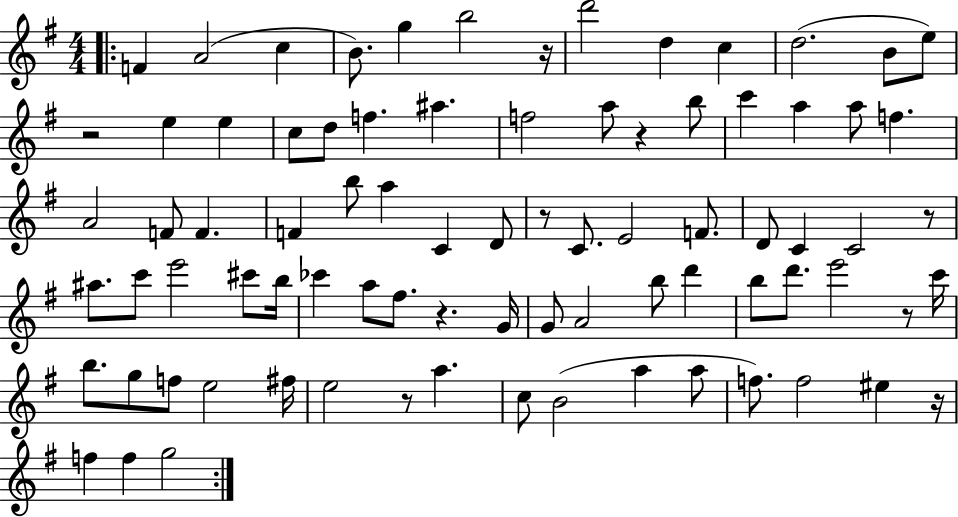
F4/q A4/h C5/q B4/e. G5/q B5/h R/s D6/h D5/q C5/q D5/h. B4/e E5/e R/h E5/q E5/q C5/e D5/e F5/q. A#5/q. F5/h A5/e R/q B5/e C6/q A5/q A5/e F5/q. A4/h F4/e F4/q. F4/q B5/e A5/q C4/q D4/e R/e C4/e. E4/h F4/e. D4/e C4/q C4/h R/e A#5/e. C6/e E6/h C#6/e B5/s Cb6/q A5/e F#5/e. R/q. G4/s G4/e A4/h B5/e D6/q B5/e D6/e. E6/h R/e C6/s B5/e. G5/e F5/e E5/h F#5/s E5/h R/e A5/q. C5/e B4/h A5/q A5/e F5/e. F5/h E#5/q R/s F5/q F5/q G5/h